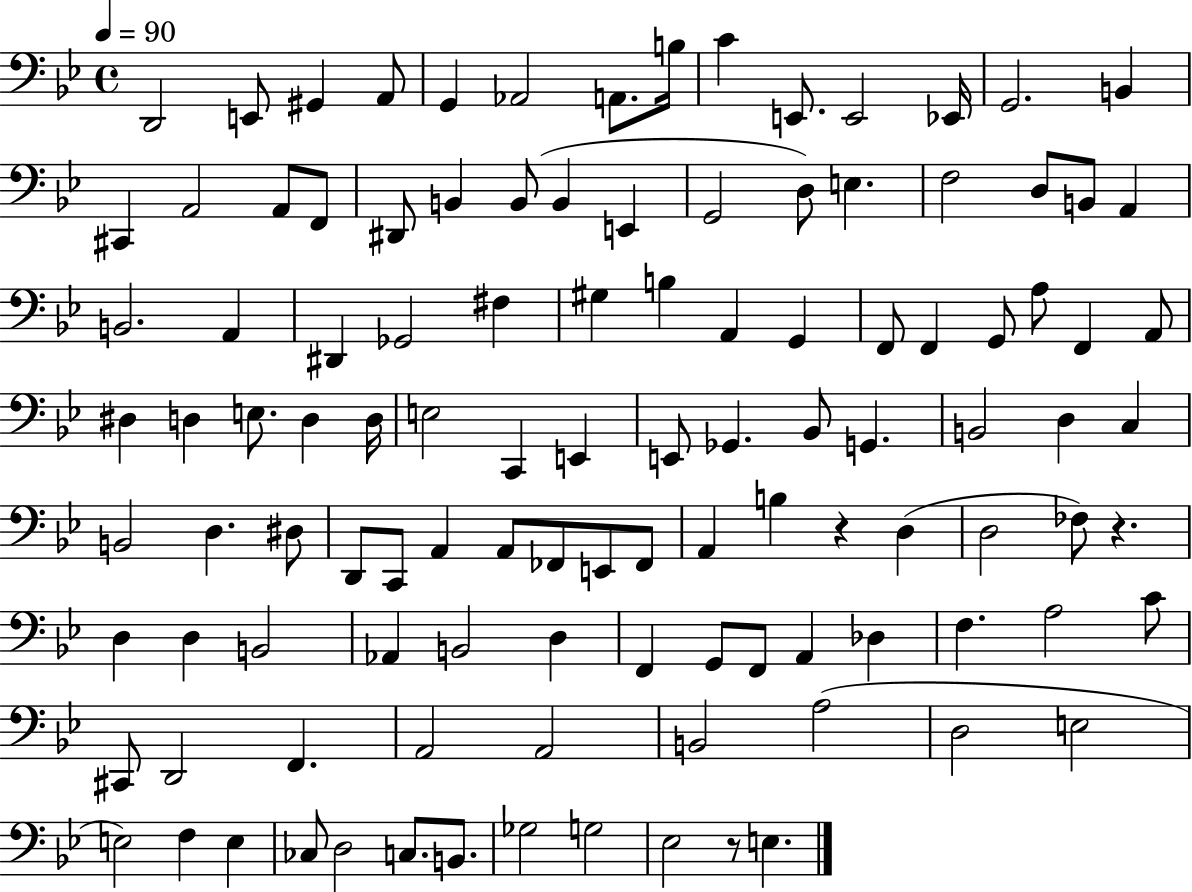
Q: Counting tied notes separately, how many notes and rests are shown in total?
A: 112